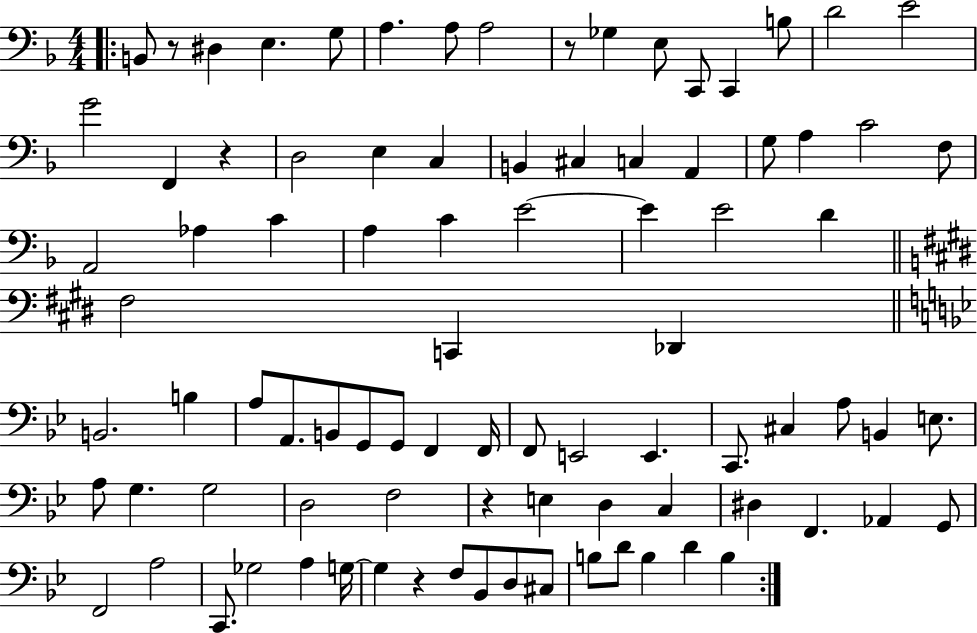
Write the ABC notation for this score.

X:1
T:
M:4/4
L:1/8
K:F clef=bass
|: =B,, z ^D,2 E,3 G, | A,3 A, A,4 | z _G,2 E, C,, C,,2 =B, | D4 E4 |
G4 F,,2 z2 | D,4 E,2 C,2 | =B,,2 ^C,2 =C,2 A,,2 | G, A,2 C4 F, |
A,,4 _A,2 C2 | A,2 C2 E4- | E2 E4 D2 ||
K:E clef=bass
F,4 =C,,2 _D,,2 ||
K:Bb clef=bass
=B,,6 =B,2 | A, A,,3/2 =B,, G,, G,, F,,2 F,,/2 | F,, =E,,4 =E,,3 | C,,3/2 ^C,2 A, =B,,2 =E,3/2 |
A, G,3 G,4 | D,4 F,4 | z2 =E,2 D,2 C,2 | ^D,2 F,,3 _A,,2 G,, |
F,,4 A,4 | C,,3/2 _G,4 A,2 =G,/2- | G,2 z2 F, B,, D, ^C, | =B, D =B,2 D2 =B,2 :|